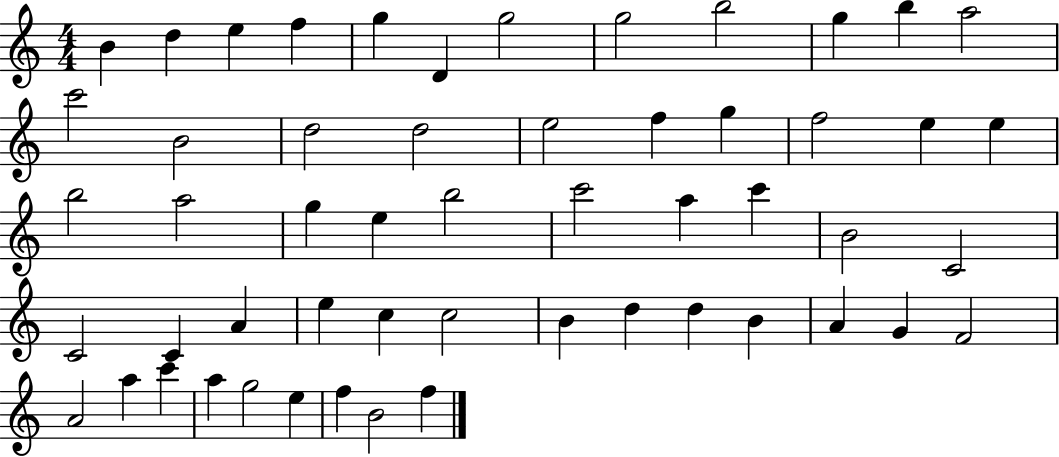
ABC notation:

X:1
T:
M:4/4
L:1/8
K:C
B2 d2 e2 f2 | g2 D2 g4 | g4 b4 | g2 b2 a4 |
c'4 B4 | d4 d4 | e4 f2 g2 | f4 e2 e2 |
b4 a4 | g2 e2 b4 | c'4 a2 c'2 | B4 C4 |
C4 C2 A2 | e2 c2 c4 | B2 d2 d2 B2 | A2 G2 F4 |
A4 a2 c'2 | a2 g4 e2 | f2 B4 f2 |]